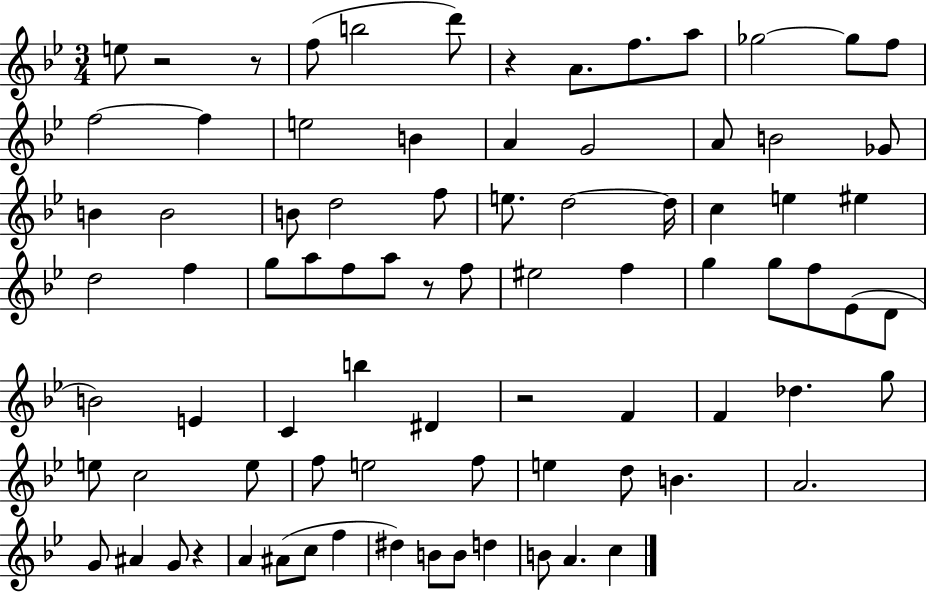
{
  \clef treble
  \numericTimeSignature
  \time 3/4
  \key bes \major
  e''8 r2 r8 | f''8( b''2 d'''8) | r4 a'8. f''8. a''8 | ges''2~ ges''8 f''8 | \break f''2~ f''4 | e''2 b'4 | a'4 g'2 | a'8 b'2 ges'8 | \break b'4 b'2 | b'8 d''2 f''8 | e''8. d''2~ d''16 | c''4 e''4 eis''4 | \break d''2 f''4 | g''8 a''8 f''8 a''8 r8 f''8 | eis''2 f''4 | g''4 g''8 f''8 ees'8( d'8 | \break b'2) e'4 | c'4 b''4 dis'4 | r2 f'4 | f'4 des''4. g''8 | \break e''8 c''2 e''8 | f''8 e''2 f''8 | e''4 d''8 b'4. | a'2. | \break g'8 ais'4 g'8 r4 | a'4 ais'8( c''8 f''4 | dis''4) b'8 b'8 d''4 | b'8 a'4. c''4 | \break \bar "|."
}